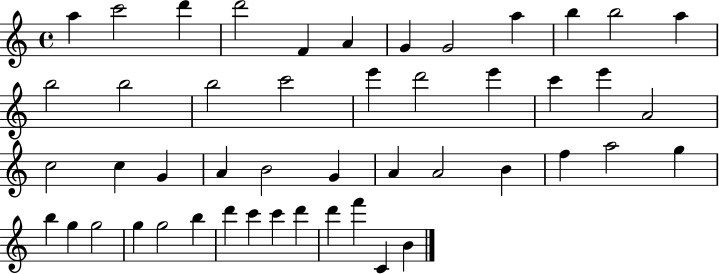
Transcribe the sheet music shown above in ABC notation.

X:1
T:
M:C
L:1/8
K:C
a2 c'4 d'2 | d'4 F2 A2 | G2 G4 a2 | b2 b4 a2 |
b4 b4 | b4 c'4 | e'2 d'4 e'2 | c'2 e'2 A4 |
c4 c2 G2 | A2 B4 G2 | A2 A4 B2 | f2 a4 g2 |
b2 g2 g4 | g2 g4 b2 | d'2 c'2 c'2 d'2 | d'2 f'2 C2 B2 |]